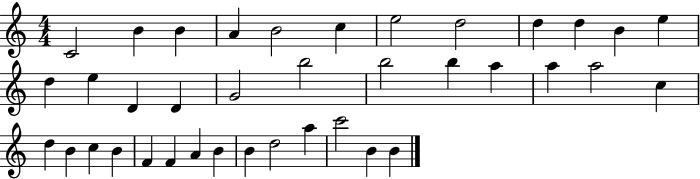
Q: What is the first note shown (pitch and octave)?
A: C4